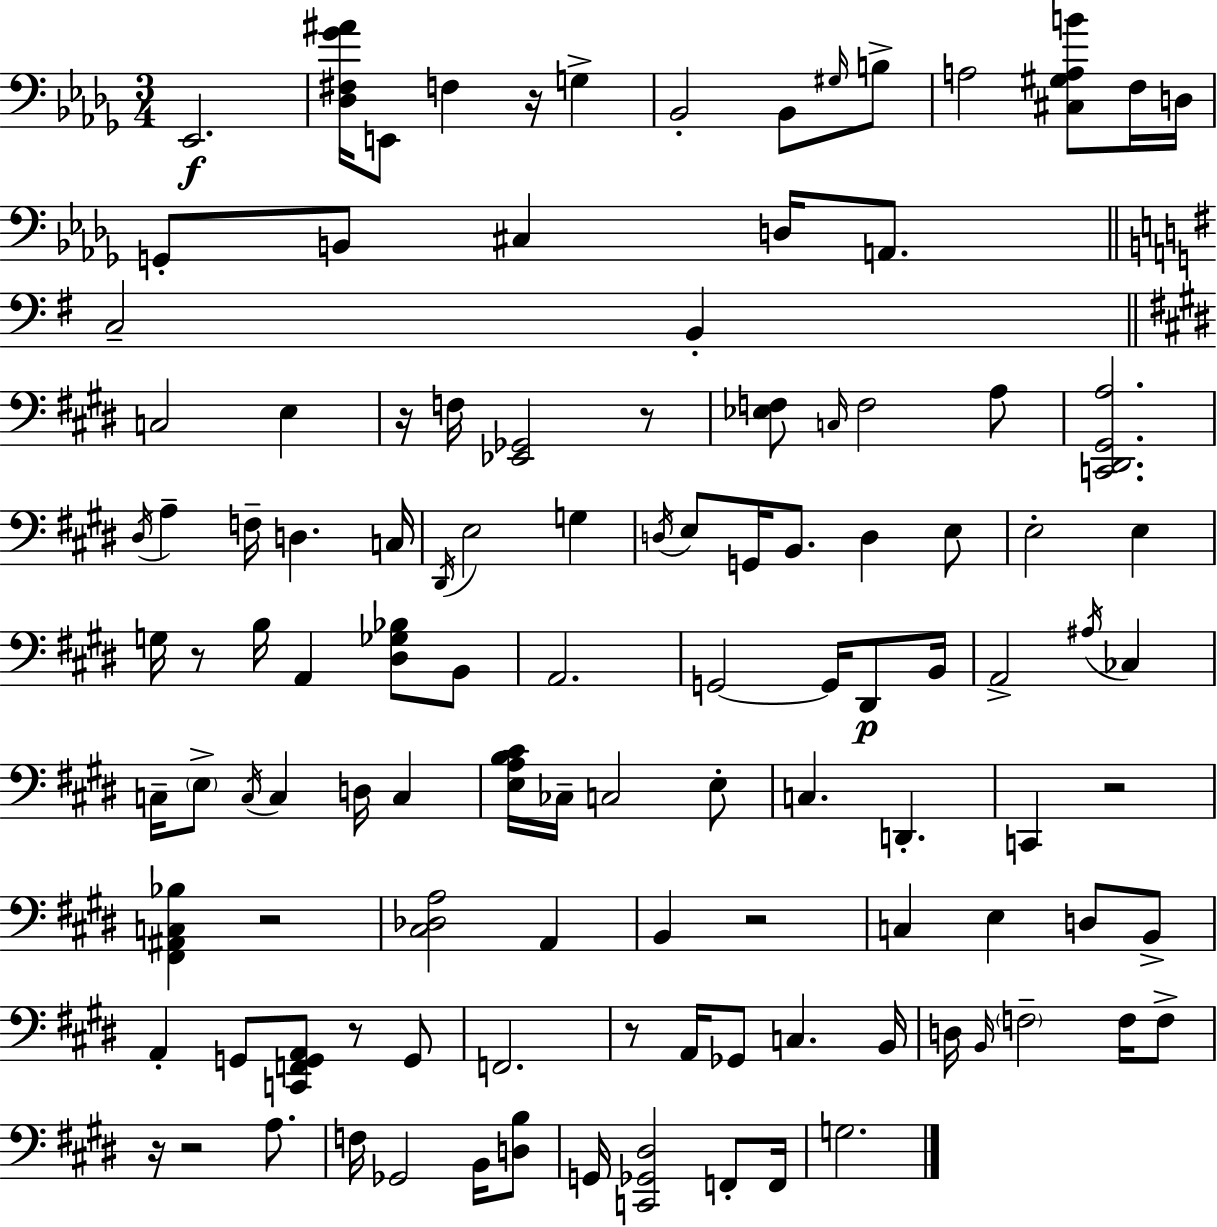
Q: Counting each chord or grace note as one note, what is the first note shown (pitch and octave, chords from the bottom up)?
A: Eb2